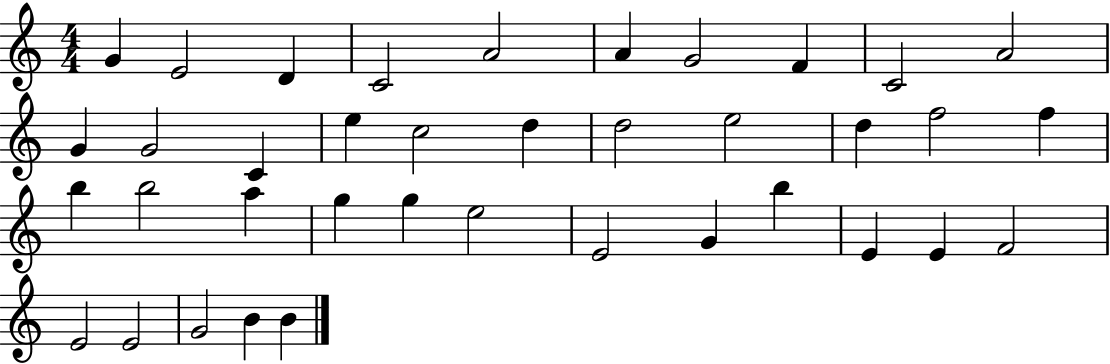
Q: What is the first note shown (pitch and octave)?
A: G4